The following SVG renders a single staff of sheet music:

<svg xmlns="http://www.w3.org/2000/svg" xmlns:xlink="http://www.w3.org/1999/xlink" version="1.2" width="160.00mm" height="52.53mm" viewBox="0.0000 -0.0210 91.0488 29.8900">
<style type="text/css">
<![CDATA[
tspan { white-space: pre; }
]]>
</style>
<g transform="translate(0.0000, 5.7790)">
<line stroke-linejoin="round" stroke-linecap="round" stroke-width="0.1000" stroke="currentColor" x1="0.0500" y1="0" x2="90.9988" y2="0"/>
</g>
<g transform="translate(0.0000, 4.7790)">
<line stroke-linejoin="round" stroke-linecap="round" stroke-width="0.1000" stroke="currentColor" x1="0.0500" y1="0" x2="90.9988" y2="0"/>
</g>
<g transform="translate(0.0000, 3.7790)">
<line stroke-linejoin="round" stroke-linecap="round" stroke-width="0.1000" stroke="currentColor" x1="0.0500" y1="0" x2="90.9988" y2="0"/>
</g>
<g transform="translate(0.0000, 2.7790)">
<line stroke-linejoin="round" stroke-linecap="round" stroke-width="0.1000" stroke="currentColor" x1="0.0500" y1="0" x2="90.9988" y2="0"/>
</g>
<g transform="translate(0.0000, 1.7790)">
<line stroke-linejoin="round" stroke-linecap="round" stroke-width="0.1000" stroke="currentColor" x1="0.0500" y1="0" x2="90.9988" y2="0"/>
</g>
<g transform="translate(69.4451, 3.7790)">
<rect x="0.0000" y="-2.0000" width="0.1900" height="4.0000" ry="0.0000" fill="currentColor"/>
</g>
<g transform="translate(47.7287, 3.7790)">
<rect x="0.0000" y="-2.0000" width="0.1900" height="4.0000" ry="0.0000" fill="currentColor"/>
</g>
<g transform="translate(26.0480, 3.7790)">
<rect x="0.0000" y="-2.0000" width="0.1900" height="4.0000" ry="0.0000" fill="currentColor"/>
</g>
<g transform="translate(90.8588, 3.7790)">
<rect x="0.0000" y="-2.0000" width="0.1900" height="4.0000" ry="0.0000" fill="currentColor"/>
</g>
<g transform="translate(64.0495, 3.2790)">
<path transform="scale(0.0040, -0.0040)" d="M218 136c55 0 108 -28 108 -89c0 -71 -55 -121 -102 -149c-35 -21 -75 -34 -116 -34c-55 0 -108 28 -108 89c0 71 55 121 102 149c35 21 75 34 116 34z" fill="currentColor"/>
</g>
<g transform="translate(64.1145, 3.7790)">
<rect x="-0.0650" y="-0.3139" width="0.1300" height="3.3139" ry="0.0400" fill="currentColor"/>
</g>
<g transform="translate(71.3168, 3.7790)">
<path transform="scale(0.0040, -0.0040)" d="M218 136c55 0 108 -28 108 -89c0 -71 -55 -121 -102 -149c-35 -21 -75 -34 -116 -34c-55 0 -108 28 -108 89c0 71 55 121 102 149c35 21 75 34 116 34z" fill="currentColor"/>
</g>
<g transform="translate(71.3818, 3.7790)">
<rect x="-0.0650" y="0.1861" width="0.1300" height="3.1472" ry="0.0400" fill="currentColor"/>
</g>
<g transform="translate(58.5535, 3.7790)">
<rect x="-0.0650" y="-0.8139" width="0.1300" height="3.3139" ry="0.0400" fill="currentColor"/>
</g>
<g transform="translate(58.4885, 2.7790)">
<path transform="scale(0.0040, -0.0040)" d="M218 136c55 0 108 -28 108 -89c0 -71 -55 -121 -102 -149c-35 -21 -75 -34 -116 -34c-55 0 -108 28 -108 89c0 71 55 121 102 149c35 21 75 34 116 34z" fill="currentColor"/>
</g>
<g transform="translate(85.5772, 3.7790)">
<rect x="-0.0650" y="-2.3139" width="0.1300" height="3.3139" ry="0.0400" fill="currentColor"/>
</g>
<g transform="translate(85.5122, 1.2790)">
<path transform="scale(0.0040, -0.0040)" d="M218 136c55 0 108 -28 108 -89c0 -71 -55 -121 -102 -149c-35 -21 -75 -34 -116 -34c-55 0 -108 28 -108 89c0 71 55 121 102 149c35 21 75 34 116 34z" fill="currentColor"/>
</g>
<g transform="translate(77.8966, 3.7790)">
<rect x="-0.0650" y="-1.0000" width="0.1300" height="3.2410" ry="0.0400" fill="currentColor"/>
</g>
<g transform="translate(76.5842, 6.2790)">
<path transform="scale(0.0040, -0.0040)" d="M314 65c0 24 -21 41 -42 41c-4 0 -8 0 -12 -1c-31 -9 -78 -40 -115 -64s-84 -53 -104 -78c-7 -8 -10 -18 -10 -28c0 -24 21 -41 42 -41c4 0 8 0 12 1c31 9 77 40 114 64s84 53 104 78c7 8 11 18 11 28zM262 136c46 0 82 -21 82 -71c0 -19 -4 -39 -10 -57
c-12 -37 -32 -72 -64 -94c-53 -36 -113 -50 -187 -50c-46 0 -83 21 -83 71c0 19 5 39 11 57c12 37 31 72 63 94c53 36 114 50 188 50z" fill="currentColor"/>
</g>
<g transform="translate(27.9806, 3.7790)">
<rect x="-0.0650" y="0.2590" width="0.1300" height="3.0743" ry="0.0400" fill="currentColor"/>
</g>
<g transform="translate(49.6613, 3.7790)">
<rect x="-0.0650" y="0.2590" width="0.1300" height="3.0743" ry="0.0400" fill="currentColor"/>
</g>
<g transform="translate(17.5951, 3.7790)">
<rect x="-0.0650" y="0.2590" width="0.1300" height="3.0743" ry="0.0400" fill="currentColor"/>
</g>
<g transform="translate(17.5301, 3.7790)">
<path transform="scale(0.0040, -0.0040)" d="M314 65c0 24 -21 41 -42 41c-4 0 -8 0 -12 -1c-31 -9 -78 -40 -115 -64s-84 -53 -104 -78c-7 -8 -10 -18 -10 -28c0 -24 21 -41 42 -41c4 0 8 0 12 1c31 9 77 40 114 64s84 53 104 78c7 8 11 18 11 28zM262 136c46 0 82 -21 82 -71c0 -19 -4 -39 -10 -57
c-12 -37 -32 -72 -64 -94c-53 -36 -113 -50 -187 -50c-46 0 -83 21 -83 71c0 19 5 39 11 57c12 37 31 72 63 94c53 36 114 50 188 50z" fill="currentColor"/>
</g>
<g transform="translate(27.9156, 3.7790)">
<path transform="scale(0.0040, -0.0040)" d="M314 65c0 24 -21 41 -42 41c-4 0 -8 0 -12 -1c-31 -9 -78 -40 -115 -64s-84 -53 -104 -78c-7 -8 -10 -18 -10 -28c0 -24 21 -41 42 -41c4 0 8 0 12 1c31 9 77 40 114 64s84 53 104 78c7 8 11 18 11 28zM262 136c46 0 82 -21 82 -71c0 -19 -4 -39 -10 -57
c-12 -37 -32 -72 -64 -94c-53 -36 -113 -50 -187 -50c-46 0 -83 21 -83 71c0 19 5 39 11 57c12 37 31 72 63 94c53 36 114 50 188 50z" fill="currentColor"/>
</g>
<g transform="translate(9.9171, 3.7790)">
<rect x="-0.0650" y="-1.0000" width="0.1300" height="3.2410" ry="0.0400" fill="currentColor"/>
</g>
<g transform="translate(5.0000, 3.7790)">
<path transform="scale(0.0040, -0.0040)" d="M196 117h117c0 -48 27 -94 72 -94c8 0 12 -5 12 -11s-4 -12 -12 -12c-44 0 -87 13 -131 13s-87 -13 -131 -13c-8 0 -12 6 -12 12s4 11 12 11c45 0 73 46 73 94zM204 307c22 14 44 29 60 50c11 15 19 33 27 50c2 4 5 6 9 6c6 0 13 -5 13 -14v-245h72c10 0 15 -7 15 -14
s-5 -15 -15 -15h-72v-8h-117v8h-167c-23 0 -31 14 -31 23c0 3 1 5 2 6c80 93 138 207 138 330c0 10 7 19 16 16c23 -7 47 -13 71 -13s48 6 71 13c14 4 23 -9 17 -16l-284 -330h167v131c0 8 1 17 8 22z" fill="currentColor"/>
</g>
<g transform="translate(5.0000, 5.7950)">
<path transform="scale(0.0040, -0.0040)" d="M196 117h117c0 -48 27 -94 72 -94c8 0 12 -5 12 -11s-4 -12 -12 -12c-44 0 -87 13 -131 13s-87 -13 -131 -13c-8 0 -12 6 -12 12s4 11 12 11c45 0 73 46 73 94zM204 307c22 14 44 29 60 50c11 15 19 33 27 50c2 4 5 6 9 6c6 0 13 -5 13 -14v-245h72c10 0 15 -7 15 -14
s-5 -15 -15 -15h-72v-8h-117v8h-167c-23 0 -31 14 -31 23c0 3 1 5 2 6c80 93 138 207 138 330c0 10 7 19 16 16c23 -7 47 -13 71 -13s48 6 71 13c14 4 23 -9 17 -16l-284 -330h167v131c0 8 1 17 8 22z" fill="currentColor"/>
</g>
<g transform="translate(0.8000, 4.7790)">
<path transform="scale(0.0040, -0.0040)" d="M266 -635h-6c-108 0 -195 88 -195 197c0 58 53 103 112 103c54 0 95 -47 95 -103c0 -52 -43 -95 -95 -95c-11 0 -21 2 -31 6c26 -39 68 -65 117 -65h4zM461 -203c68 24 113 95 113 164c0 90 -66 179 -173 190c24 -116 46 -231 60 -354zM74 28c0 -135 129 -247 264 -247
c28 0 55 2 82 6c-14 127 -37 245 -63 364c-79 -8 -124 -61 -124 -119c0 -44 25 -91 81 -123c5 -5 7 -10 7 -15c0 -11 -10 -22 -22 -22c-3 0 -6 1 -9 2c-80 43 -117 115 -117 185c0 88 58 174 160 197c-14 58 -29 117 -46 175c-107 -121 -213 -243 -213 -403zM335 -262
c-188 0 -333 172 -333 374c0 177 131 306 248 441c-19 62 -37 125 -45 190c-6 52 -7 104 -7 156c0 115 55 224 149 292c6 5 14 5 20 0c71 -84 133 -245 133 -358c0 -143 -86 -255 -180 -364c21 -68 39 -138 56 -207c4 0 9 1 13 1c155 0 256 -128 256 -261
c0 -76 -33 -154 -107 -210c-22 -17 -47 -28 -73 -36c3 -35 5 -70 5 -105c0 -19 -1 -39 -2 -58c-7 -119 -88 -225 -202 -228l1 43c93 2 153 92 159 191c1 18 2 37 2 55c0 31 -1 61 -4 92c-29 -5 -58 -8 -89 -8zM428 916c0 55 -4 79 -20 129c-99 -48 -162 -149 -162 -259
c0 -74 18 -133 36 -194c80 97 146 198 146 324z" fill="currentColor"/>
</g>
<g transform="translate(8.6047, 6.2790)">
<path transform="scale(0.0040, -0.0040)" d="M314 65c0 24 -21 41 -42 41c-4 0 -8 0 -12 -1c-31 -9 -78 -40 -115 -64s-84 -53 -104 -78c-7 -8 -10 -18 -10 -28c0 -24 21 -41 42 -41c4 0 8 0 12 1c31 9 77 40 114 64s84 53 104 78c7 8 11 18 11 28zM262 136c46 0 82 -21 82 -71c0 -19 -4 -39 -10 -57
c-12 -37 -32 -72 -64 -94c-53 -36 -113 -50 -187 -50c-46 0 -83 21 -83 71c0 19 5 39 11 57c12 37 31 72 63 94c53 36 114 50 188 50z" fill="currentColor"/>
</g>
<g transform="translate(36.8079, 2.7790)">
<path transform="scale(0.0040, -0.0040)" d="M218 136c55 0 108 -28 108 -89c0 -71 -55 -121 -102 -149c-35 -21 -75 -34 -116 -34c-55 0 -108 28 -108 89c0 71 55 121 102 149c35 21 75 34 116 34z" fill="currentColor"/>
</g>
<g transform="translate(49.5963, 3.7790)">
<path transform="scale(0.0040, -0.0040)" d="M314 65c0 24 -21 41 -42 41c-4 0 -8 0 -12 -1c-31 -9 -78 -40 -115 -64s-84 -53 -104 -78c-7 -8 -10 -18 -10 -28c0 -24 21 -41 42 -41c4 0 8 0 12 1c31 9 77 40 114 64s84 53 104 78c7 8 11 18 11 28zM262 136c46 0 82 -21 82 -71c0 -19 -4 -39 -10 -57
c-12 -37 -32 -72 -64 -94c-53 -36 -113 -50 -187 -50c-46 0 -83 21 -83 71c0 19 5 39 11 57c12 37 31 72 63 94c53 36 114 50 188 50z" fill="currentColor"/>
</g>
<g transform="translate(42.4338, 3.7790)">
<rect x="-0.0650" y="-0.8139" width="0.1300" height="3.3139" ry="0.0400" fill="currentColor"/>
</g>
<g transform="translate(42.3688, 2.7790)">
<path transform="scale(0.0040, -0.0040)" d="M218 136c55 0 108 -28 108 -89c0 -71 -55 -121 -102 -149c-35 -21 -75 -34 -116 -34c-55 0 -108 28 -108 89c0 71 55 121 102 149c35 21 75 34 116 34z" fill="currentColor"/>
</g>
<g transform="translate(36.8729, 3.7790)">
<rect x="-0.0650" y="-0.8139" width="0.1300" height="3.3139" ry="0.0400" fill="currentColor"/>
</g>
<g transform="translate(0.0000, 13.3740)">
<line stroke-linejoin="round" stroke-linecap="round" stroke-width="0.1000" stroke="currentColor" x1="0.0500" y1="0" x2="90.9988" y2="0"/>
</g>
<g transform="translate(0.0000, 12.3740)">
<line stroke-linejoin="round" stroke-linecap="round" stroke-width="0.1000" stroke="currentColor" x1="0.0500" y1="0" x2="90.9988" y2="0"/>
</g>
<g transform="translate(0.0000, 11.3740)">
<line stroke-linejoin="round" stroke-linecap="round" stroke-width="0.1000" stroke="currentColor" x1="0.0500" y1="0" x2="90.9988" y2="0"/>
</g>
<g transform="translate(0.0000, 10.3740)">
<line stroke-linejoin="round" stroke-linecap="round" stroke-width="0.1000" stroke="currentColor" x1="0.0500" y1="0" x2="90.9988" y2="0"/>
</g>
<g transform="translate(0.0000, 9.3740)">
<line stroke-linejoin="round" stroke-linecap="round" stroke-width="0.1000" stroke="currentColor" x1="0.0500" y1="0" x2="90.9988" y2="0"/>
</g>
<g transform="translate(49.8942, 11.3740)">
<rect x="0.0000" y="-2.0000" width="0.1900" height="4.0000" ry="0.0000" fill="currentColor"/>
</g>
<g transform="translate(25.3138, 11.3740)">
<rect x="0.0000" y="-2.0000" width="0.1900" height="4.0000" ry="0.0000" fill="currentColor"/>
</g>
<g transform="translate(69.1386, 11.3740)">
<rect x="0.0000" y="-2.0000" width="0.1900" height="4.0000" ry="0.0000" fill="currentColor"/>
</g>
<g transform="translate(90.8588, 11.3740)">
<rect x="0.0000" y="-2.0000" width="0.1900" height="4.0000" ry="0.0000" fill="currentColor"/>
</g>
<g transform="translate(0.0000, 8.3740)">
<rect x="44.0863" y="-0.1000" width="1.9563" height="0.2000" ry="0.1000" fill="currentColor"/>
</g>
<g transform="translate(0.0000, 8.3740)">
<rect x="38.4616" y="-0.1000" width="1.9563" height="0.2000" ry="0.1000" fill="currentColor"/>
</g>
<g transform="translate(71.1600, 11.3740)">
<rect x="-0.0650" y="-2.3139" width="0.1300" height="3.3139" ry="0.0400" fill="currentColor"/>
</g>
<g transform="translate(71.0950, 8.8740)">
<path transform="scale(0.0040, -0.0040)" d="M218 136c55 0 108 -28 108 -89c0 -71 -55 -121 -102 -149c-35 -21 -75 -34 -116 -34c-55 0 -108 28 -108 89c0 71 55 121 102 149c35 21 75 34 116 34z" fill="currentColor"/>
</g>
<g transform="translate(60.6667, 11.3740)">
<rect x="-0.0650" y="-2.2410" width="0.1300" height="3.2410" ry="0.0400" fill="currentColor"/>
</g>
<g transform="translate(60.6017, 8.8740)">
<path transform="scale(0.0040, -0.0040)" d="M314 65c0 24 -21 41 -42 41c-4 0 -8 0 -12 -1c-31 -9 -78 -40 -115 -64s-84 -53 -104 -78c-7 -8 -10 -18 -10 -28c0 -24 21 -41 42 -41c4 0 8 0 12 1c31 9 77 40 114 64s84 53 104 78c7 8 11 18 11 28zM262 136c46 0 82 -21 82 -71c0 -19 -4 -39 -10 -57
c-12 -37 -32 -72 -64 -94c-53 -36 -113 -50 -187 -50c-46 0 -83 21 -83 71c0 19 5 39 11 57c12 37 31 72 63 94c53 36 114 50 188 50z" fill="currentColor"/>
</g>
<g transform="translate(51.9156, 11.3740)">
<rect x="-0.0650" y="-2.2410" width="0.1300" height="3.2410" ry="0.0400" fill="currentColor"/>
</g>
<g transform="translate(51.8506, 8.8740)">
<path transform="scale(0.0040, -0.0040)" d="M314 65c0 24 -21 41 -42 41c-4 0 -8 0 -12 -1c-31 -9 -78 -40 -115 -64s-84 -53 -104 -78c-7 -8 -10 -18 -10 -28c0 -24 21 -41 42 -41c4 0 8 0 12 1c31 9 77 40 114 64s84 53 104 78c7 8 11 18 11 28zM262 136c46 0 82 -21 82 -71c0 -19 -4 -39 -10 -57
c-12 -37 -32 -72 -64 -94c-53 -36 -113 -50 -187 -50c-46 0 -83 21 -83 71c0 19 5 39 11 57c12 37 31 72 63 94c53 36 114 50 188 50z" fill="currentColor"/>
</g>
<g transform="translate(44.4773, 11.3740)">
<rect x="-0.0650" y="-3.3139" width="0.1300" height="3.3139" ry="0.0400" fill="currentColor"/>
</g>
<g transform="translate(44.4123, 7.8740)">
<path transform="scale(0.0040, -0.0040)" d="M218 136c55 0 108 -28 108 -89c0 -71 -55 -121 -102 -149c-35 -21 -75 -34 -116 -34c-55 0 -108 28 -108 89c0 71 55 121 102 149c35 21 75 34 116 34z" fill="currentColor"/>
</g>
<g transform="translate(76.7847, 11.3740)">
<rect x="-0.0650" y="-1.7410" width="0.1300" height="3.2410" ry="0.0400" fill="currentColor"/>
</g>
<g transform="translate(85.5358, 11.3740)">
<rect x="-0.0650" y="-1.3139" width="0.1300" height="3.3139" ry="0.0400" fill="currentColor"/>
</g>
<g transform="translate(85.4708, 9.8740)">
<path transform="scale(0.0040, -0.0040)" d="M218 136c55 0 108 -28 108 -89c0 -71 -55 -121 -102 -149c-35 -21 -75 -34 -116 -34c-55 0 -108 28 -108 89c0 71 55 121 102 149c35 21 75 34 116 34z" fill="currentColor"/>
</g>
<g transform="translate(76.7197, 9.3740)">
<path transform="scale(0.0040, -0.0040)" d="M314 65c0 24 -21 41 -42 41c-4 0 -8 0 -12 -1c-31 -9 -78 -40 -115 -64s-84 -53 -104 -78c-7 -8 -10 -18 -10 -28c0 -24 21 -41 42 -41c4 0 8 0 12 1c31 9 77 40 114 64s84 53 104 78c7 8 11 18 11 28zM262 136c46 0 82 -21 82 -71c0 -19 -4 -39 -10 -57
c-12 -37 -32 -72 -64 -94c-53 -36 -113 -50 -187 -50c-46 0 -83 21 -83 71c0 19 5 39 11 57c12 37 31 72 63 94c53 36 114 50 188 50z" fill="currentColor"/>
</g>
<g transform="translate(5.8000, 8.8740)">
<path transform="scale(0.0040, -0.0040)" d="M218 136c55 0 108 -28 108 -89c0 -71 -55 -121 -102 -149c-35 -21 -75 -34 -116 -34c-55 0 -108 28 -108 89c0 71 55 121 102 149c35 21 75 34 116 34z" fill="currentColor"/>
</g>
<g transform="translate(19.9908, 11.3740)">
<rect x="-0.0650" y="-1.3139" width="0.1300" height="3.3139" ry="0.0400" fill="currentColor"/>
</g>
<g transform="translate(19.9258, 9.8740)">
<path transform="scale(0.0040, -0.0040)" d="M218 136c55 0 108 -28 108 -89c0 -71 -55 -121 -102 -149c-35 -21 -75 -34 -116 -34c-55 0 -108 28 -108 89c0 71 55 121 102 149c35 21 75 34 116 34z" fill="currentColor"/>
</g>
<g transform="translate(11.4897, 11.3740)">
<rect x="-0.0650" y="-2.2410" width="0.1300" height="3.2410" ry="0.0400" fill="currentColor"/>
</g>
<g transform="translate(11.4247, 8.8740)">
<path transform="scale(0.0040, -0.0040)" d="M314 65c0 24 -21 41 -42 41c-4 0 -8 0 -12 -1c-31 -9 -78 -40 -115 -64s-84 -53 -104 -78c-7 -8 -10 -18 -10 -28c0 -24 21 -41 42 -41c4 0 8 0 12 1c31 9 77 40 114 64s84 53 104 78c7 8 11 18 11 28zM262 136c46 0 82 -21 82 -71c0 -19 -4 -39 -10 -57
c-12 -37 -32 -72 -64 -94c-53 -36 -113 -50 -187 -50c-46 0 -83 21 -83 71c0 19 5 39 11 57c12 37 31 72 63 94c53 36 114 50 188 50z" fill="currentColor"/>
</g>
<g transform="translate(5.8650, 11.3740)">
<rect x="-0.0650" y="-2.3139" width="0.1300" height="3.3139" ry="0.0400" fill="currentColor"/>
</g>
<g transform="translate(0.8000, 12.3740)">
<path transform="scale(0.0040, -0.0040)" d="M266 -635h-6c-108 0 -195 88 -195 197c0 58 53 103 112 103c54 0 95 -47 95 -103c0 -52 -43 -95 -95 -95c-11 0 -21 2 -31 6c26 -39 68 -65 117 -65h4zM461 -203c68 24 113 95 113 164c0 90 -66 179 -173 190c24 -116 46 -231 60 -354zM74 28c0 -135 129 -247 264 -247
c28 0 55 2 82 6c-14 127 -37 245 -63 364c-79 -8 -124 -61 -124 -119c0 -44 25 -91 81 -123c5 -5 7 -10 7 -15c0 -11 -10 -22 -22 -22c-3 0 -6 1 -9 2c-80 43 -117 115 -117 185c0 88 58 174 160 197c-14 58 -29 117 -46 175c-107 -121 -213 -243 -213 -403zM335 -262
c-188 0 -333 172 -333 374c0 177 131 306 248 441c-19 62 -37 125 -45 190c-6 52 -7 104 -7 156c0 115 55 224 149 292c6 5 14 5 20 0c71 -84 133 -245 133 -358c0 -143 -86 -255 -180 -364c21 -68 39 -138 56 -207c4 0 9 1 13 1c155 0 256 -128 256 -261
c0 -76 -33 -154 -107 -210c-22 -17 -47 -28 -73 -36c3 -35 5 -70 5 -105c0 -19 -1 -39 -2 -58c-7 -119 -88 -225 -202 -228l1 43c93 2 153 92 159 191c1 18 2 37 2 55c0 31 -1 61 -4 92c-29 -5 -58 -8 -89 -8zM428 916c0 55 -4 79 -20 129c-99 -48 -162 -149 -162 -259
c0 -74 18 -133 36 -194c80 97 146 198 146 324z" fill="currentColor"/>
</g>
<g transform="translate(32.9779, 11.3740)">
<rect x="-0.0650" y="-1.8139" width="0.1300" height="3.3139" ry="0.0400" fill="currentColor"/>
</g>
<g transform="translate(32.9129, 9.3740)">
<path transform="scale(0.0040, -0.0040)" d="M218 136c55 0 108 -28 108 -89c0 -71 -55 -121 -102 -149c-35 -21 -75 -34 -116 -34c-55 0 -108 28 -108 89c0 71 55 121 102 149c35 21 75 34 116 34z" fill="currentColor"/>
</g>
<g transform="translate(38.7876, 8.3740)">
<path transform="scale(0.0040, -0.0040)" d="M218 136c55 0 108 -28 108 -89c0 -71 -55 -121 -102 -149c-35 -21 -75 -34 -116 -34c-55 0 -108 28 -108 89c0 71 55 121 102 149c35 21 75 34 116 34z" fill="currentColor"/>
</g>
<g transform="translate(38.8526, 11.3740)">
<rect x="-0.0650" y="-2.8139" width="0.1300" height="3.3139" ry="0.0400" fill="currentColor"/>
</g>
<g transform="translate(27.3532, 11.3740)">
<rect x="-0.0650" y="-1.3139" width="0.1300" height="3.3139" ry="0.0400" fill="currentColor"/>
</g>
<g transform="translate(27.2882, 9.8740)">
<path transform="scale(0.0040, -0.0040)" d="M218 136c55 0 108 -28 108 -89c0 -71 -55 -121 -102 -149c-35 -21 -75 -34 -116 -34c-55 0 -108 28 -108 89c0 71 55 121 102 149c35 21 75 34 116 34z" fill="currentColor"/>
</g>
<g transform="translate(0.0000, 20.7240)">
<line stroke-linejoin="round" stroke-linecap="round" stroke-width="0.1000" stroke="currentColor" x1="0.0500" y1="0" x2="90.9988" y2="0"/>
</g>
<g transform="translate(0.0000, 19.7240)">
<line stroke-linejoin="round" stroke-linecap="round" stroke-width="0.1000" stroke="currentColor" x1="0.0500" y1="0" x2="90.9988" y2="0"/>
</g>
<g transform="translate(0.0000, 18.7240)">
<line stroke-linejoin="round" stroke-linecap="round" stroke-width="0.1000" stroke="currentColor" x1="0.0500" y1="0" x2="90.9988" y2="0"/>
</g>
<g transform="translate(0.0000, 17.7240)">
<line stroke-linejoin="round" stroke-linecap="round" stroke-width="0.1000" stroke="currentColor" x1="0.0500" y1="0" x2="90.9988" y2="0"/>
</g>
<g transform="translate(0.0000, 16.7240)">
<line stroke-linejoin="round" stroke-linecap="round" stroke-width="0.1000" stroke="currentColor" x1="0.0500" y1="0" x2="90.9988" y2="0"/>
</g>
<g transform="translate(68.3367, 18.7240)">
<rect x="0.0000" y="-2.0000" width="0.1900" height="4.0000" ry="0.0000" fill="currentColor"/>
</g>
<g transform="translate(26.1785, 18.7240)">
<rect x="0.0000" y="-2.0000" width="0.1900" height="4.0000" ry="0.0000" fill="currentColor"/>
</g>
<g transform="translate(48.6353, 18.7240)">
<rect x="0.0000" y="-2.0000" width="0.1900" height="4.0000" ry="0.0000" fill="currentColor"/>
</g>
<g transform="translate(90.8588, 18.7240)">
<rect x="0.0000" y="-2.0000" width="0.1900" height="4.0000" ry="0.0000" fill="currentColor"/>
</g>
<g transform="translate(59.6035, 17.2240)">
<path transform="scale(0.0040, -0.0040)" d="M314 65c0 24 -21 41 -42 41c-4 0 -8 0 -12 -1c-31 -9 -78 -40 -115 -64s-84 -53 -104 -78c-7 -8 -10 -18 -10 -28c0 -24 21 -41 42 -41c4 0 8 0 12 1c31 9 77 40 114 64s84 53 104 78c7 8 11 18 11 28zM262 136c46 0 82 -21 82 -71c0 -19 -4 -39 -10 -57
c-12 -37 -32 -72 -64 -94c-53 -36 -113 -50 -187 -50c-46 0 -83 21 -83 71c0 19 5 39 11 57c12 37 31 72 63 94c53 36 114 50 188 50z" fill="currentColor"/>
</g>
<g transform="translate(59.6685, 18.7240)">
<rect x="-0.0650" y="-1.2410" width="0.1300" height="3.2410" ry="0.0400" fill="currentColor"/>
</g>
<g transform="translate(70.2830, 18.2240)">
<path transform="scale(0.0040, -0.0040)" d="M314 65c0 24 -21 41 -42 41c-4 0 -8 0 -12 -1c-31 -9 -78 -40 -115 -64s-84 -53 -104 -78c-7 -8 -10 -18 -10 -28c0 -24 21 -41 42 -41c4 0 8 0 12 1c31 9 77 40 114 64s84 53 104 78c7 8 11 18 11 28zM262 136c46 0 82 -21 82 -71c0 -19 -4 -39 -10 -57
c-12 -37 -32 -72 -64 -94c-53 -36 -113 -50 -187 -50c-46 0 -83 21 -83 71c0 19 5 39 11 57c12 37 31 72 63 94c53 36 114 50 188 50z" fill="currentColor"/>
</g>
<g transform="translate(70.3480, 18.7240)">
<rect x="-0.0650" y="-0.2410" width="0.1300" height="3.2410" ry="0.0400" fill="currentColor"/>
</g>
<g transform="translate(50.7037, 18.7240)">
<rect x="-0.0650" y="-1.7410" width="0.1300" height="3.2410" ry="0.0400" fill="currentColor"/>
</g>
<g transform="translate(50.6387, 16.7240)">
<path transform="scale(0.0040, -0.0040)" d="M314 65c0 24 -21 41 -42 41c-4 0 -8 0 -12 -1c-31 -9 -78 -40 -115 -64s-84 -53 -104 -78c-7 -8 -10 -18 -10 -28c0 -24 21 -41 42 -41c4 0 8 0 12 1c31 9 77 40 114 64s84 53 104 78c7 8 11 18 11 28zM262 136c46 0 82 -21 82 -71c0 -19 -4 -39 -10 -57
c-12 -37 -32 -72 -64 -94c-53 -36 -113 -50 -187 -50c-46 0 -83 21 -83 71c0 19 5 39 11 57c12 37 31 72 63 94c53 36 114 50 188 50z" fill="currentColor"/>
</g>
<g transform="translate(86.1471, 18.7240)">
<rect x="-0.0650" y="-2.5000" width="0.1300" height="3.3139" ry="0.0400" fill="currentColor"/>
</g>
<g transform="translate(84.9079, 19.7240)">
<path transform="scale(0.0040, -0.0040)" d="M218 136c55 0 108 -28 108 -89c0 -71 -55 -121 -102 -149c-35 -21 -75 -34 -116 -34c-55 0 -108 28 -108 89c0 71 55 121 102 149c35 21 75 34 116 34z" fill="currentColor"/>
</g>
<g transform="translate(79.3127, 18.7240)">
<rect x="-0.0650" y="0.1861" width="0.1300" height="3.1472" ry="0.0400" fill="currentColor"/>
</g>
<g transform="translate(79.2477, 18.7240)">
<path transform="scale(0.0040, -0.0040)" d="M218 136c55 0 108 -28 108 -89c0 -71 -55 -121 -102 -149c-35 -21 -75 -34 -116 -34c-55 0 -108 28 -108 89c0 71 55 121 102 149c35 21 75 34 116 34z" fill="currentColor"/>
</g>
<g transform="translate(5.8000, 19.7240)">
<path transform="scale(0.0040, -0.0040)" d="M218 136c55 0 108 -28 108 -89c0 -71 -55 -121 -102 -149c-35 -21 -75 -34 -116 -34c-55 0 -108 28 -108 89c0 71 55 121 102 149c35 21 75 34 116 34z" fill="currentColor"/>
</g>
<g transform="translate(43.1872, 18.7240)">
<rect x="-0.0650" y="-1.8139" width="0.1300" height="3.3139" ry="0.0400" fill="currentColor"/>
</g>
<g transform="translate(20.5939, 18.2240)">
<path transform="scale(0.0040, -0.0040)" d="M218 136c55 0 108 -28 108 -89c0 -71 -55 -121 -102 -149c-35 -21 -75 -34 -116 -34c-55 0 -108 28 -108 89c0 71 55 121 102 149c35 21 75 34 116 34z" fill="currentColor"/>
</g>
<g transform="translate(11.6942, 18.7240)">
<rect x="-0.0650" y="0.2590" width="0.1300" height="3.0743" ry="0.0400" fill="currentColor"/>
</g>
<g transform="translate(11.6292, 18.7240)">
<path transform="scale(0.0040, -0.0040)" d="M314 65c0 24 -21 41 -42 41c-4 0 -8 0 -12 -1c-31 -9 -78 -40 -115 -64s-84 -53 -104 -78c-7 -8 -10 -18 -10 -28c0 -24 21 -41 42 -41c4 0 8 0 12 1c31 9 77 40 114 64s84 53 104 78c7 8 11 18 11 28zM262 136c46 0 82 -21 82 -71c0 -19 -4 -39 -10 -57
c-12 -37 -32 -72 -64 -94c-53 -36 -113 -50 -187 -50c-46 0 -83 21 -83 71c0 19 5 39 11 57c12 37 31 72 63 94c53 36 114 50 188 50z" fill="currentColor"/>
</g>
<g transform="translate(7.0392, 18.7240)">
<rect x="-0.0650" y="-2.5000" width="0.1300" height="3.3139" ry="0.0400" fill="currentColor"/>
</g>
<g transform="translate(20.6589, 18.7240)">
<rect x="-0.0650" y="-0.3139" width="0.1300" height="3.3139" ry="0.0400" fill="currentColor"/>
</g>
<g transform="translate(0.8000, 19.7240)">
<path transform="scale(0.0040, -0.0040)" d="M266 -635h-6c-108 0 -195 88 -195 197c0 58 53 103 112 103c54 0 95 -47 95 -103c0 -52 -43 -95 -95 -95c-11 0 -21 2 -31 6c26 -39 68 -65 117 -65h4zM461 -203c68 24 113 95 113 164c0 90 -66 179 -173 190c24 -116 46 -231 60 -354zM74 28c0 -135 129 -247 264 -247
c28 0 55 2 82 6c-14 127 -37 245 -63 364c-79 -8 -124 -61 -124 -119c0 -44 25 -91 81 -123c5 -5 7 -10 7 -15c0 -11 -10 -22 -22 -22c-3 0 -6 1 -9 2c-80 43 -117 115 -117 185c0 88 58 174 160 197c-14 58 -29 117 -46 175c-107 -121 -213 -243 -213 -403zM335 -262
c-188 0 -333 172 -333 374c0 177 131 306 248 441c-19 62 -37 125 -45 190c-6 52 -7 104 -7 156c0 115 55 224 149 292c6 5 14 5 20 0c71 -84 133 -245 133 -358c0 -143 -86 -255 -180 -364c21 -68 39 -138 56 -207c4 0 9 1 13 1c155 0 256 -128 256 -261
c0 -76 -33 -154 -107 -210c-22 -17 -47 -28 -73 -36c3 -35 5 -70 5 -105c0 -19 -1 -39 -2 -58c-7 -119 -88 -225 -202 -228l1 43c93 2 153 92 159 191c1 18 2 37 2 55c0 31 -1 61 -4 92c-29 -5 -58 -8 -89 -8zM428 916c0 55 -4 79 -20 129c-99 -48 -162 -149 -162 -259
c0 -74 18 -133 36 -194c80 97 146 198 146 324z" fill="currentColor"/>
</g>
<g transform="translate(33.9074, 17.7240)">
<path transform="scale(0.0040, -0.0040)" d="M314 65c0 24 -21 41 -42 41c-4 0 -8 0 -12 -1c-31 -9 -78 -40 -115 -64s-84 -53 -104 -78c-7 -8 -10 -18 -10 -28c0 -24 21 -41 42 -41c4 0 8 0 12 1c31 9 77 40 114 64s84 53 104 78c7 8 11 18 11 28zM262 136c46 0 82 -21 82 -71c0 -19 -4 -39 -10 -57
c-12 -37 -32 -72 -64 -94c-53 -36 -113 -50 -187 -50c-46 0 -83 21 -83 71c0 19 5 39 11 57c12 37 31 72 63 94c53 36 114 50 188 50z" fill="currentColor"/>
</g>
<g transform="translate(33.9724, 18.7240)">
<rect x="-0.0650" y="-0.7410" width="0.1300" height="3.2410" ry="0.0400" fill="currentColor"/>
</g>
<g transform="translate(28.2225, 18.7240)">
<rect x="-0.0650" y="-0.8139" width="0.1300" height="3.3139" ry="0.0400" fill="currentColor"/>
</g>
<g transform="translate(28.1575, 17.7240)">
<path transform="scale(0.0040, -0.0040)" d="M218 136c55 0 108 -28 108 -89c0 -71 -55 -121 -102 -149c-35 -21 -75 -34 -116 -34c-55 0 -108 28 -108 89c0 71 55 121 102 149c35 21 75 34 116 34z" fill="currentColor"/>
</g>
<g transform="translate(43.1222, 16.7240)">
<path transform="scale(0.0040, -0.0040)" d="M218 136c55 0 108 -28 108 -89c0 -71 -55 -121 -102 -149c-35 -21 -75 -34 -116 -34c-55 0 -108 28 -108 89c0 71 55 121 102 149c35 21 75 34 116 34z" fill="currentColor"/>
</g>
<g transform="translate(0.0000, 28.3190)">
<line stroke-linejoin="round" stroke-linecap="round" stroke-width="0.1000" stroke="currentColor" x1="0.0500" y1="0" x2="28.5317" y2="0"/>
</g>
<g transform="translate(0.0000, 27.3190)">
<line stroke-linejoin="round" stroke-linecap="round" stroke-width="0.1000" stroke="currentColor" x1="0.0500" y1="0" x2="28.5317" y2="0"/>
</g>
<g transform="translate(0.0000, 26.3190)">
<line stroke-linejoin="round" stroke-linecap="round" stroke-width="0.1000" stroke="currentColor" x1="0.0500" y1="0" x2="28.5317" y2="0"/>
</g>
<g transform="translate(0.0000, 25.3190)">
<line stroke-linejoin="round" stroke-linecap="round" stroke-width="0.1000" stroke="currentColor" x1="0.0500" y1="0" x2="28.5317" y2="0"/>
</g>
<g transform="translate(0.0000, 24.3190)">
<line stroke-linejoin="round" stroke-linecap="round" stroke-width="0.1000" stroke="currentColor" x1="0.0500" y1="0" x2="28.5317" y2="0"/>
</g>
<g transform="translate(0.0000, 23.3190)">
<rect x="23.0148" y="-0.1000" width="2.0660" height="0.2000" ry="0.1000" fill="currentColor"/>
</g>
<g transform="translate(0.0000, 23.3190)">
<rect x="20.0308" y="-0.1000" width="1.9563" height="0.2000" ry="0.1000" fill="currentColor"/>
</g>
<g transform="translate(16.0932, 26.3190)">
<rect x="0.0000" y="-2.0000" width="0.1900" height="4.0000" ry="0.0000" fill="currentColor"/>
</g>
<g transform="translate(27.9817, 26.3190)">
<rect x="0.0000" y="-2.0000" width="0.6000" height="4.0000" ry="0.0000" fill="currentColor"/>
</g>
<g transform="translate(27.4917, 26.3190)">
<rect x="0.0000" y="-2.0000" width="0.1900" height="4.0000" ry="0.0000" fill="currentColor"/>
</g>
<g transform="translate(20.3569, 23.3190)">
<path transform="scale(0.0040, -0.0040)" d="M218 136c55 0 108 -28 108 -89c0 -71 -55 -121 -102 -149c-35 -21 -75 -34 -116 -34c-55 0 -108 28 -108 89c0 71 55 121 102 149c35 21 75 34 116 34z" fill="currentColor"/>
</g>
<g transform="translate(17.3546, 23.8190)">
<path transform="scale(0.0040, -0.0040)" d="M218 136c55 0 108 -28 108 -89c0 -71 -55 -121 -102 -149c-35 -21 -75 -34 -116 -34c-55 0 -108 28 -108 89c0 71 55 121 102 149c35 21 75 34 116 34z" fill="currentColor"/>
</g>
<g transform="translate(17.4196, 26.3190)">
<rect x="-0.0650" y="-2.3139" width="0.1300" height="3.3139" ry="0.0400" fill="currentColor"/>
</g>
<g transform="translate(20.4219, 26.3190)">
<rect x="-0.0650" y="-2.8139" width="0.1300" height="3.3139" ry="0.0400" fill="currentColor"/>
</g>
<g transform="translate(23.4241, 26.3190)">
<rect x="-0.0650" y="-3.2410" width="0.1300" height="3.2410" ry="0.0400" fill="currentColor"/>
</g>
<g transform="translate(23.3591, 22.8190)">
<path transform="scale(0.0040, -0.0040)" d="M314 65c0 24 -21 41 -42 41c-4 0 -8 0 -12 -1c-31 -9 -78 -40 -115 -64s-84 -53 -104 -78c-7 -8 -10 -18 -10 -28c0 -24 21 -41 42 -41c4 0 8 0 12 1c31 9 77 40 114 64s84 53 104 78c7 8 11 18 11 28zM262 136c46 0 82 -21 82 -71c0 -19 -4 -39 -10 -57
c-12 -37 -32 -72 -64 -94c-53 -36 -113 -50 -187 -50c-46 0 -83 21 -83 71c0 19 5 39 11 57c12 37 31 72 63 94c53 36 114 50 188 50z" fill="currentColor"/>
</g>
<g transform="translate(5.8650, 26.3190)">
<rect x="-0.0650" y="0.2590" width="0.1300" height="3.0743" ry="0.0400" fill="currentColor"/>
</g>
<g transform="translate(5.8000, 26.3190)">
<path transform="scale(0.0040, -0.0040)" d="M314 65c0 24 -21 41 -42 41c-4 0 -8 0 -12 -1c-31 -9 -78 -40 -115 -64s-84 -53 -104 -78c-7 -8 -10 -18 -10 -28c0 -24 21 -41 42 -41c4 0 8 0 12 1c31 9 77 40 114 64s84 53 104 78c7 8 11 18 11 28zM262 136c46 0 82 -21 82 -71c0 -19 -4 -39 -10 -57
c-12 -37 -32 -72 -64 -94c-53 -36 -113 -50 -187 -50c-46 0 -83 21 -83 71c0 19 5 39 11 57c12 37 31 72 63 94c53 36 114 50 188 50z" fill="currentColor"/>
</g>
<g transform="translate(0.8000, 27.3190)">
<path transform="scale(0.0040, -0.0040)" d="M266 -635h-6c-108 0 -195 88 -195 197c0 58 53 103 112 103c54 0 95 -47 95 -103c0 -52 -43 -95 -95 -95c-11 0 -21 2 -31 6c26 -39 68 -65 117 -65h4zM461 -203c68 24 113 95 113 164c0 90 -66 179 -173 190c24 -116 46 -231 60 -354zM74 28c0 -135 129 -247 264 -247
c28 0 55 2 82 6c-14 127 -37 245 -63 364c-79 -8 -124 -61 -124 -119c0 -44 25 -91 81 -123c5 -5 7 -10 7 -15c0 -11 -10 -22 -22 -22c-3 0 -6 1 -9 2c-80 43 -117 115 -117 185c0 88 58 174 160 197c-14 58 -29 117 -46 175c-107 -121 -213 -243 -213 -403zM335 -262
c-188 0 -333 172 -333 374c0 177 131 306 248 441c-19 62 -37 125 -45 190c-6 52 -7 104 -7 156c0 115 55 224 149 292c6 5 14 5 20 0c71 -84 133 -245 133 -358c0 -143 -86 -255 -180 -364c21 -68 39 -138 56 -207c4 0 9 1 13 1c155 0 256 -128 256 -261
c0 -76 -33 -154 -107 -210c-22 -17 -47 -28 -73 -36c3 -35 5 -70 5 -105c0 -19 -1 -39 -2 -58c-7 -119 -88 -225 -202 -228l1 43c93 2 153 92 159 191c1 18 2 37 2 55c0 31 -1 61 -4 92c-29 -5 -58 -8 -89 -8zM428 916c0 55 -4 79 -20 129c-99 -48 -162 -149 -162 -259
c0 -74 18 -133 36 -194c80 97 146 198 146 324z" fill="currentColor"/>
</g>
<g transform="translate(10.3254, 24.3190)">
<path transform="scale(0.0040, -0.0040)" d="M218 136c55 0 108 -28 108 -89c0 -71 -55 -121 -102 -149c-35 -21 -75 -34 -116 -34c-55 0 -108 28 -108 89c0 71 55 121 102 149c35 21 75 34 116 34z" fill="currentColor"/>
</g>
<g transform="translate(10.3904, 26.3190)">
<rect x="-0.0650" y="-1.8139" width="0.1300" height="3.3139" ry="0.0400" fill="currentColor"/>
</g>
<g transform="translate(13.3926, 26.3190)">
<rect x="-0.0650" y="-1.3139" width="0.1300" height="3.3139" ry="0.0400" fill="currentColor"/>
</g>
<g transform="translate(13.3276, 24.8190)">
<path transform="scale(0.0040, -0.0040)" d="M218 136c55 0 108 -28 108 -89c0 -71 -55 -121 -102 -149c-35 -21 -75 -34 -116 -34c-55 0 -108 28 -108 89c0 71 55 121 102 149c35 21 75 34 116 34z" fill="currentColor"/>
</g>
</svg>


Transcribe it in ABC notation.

X:1
T:
M:4/4
L:1/8
K:C
D4 B4 | B4 d2 d2 | B4 d2 c2 | B2 D4 g2 |
g2 g4 e2 | e2 f2 a2 b2 | g4 g4 | g2 f4 e2 |
G2 B4 c2 | d2 d4 f2 | f4 e4 | c4 B2 G2 |
B4 f2 e2 | g2 a2 b4 |]